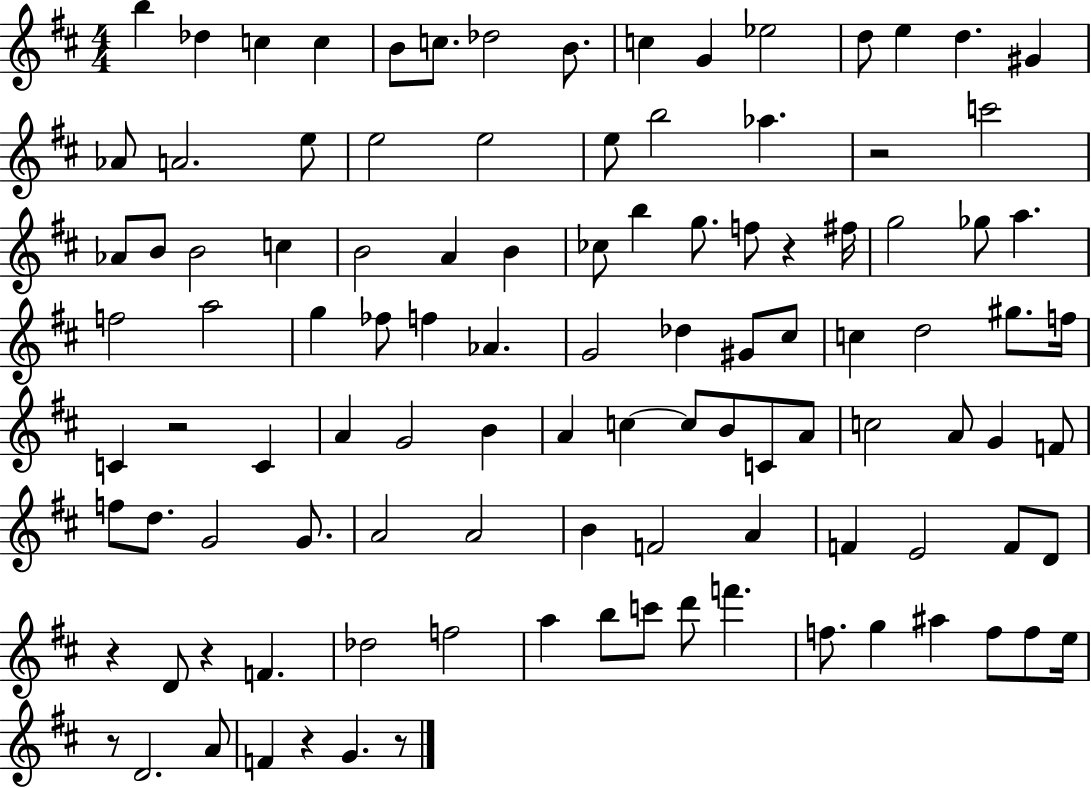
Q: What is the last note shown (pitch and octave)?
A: G4